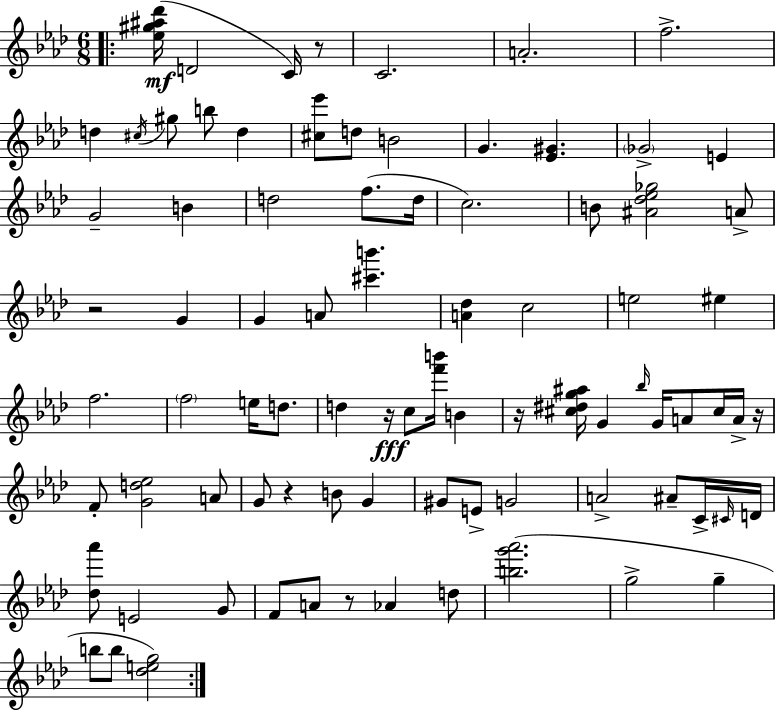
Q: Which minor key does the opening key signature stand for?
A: F minor